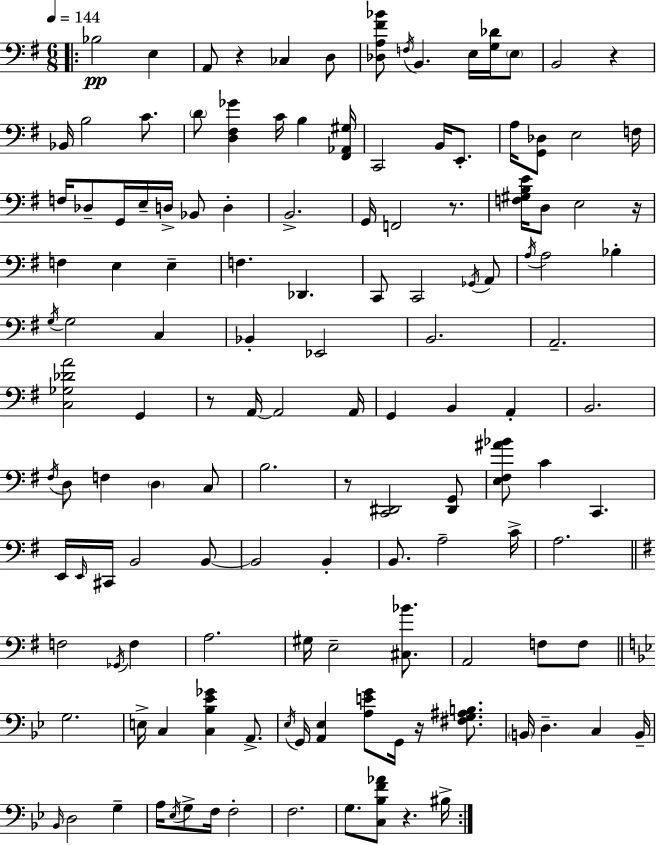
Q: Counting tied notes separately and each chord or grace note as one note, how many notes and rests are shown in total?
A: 135